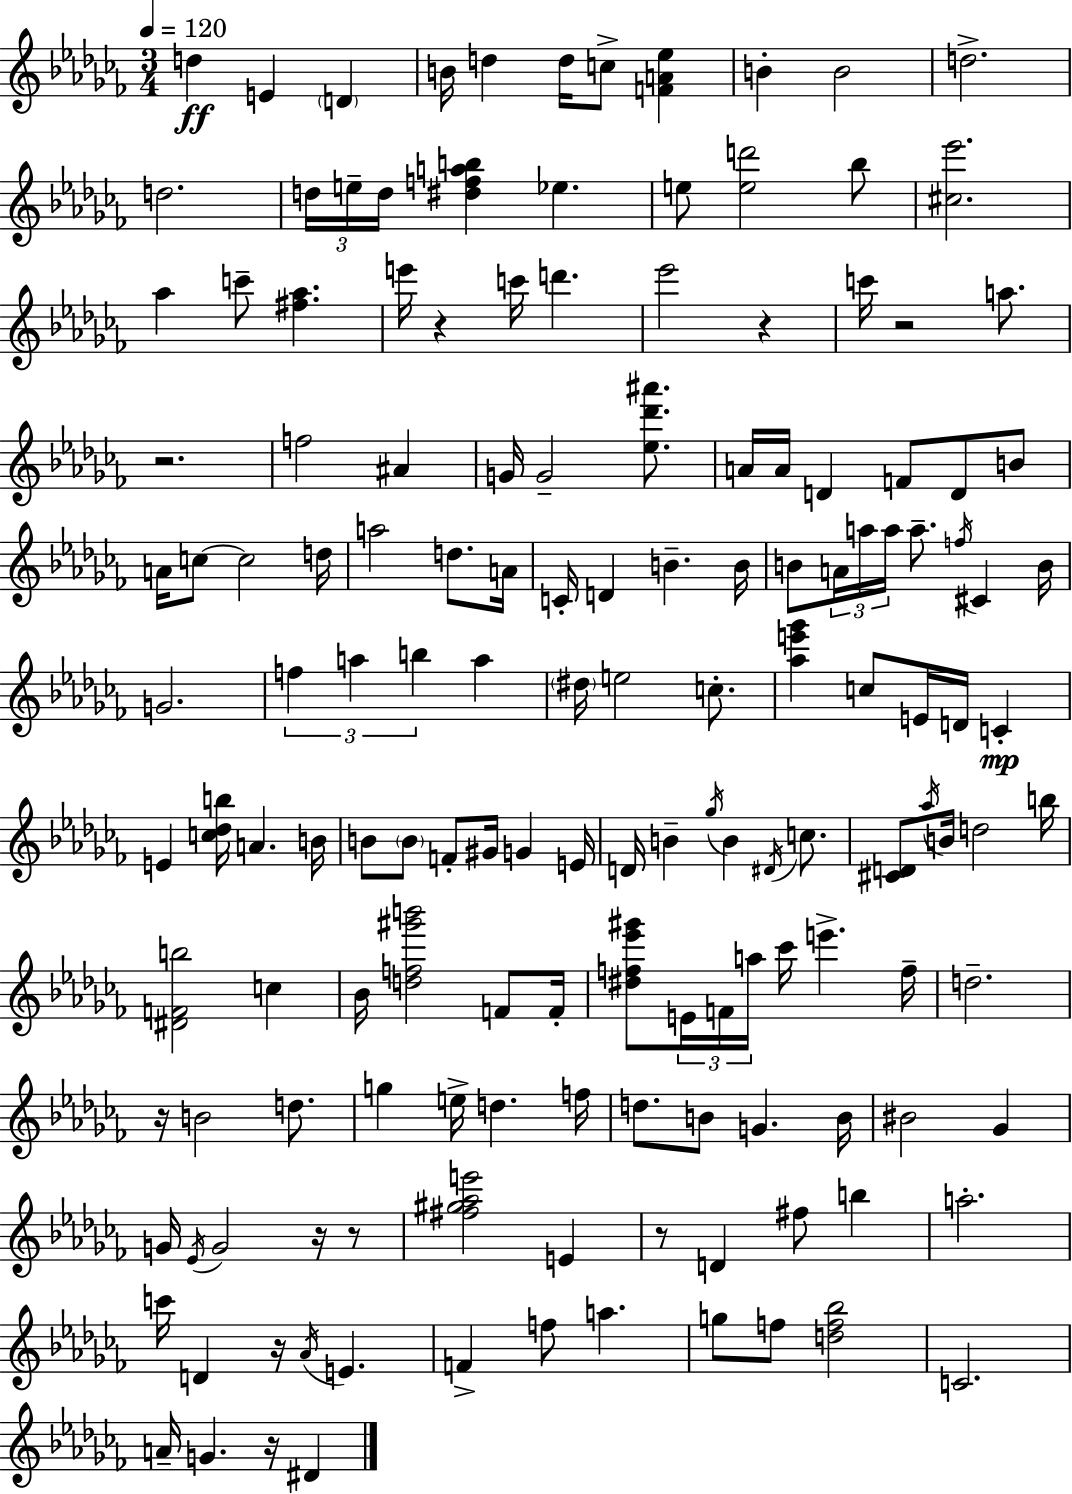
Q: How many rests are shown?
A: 10